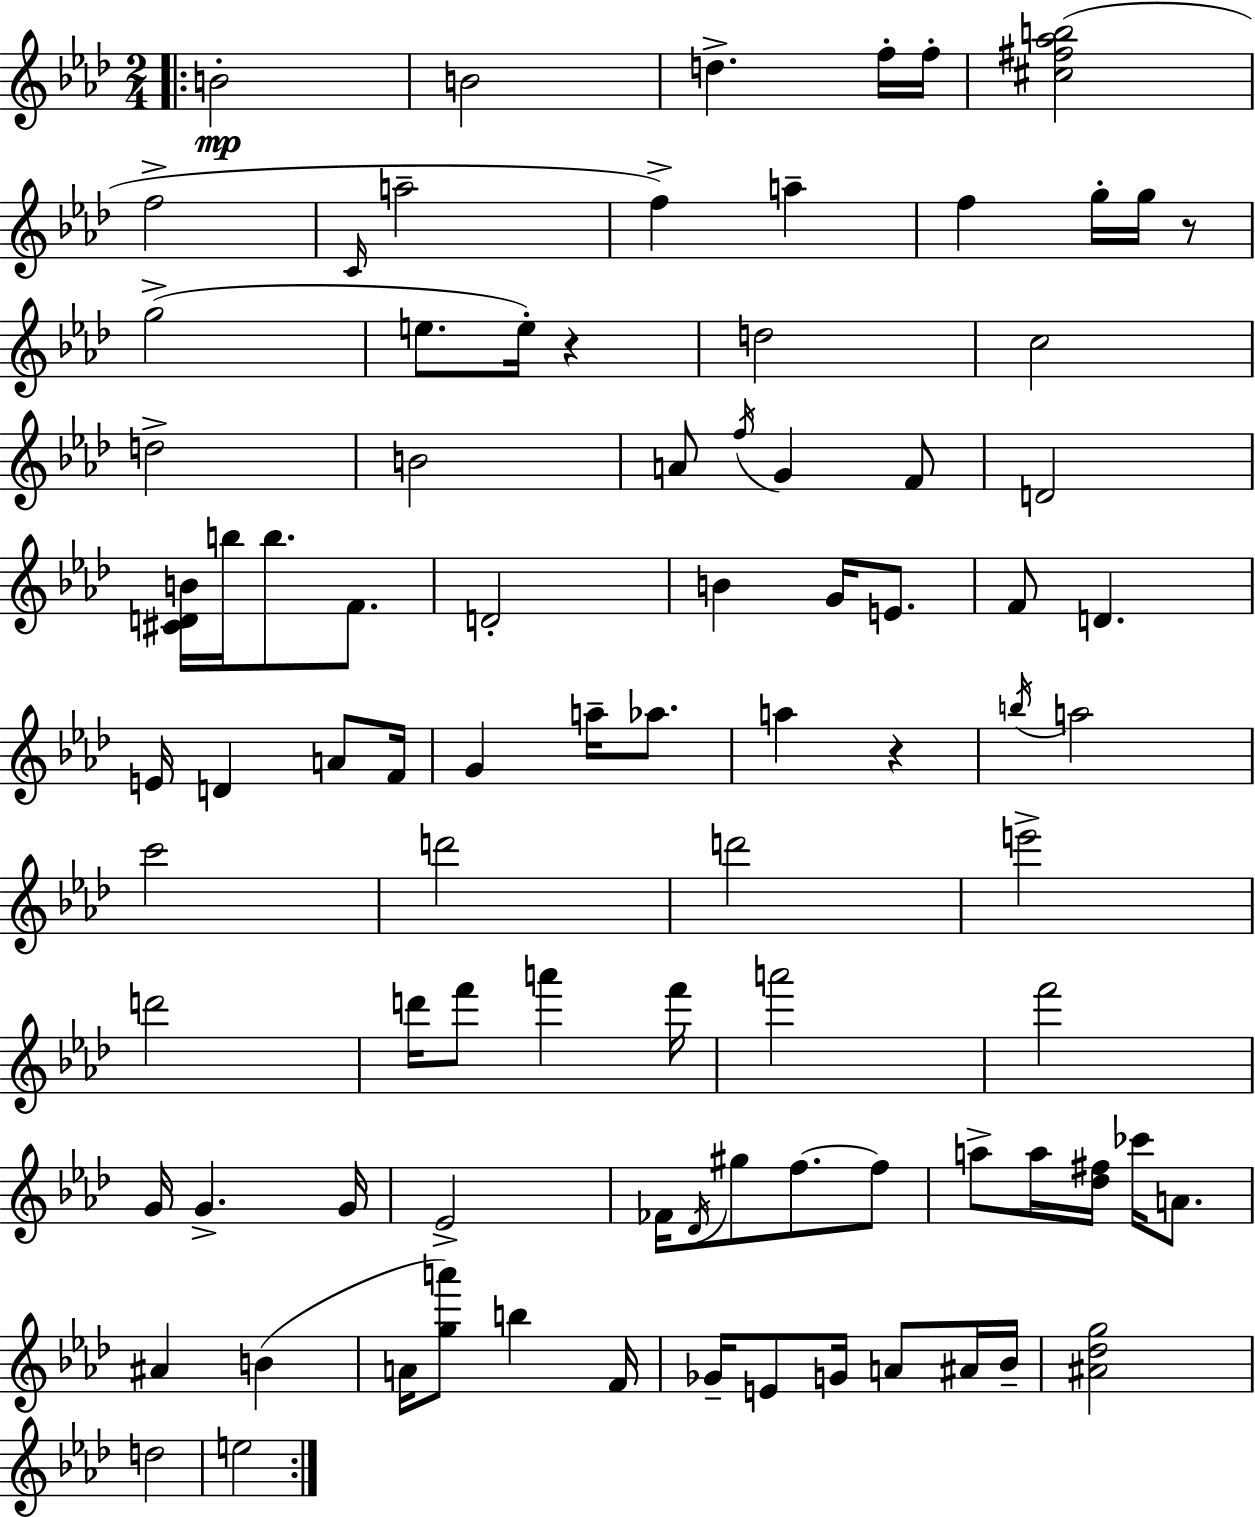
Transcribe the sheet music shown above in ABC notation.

X:1
T:
M:2/4
L:1/8
K:Fm
|: !mp!.=B4 | =B4 | !accent!=d3 .f/2 .f/2 | ([^c^fa=b]4 |
!accent!f4 | {C/2} !tenuto!=a4 | !accent!f2) !tenuto!=a2 | f2 .g/2 g/2 z |
(!accent!g4 | =e3/2 .=e/2) z2 | =d4 | c4 |
!accent!=d4 | =B4 | =A {/f/2} G2 F | =D4 |
[^C=D=B]/2 =b/2 =b3/2 F3/2 | .=D4 | =B2 G/2 =E3/2 | F =D3 |
=E/2 =D2 =A F/2 | G2 !tenuto!=a/2 _a3/2 | =a2 z2 | {/=b/2} =a4 |
c'4 | =d'4 | =d'4 | !accent!=e'4 |
=d'4 | =d'/2 f' =a'2 f'/2 | =a'4 | f'4 |
G/2 !accent!G3 G/2 | !accent!E4 | _F/2 {/D/2} ^g =f3/2- =f | !accent!=a =a/2 [d^f]/2 _c'/2 =A3/2 |
^A2 (=B2 | =A/2 [g=a']) =b2 F/2 | !tenuto!_G/2 =E =G/2 =A ^A/2 !tenuto!B/2 | [^Adg]4 |
=d4 | =e4 :|